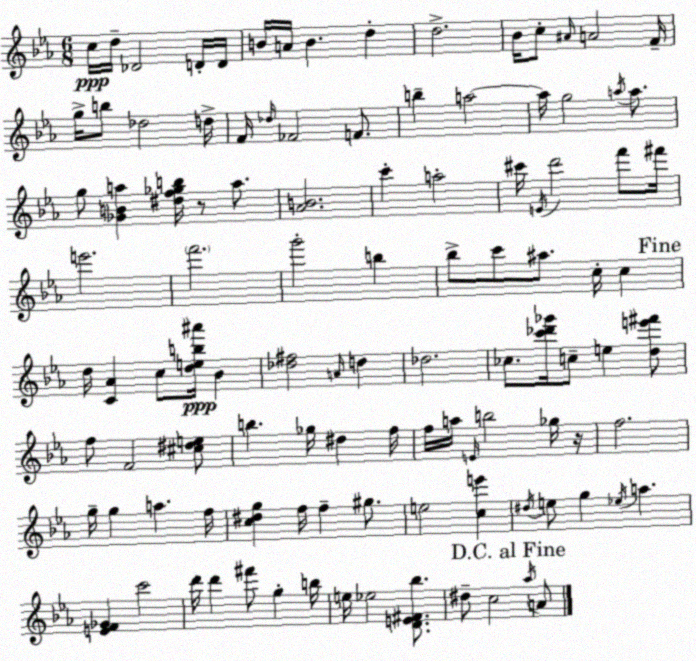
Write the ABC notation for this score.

X:1
T:
M:6/8
L:1/8
K:Cm
!ppp!c/2 !tenuto!d/2 _D4 .=D/2 =D/2 | =B/2 =A/2 =B3 .d2 | !accent!d6 | B/2 .c {^A/2} =A4 !tenuto!F/2 |
!accent!g/2 =b _d4 !accent!=d/2 | F/2 {_d/2} _F4 =F3/2 | !tenuto!=b2 =a4- | =a/2 g4 {/=a/2} =a3/2 |
g [_G=B=a]2 [^df_g=b]/2 z =a3/2 | [A=B]6 | .c'2 .=a4 | ^c'/2 {/=E/2} d'4 f' ^f'/2 |
=e'6 | f'6 | .g'4 =b2 | !accent!b c' ^a3/2 .c/2 c2 "^Fine"|
d/2 [CA]2 c !ppp![d=e=b^a']/2 _B2 | [_d^f]4 {=A/2} =d2 | _d6 | _c3/2 [=c'_d'_g']/2 !tenuto!=c =e2 [=d=e'^f'] |
f F4 [^c^d=e] | =b3 _g/2 ^d2 f/2 | f/2 =a/2 {=E/2} =b4 _g/2 z/2 | f6 |
!tenuto!g/2 g2 =a3 f/2 | [c^dg]2 f/2 !tenuto!f2 ^g3/2 | =e4 [c=e']2 | {/^d/2} =e g2 {/_e/2} =a3 |
[=EF_G]2 c'4 | d'/2 d'2 ^f' .g2 =b/2 | =e/2 _e4 [D=E^Fb]3/2 | !tenuto!^d c4 {/a/2} =A "^D.C. al Fine"|]